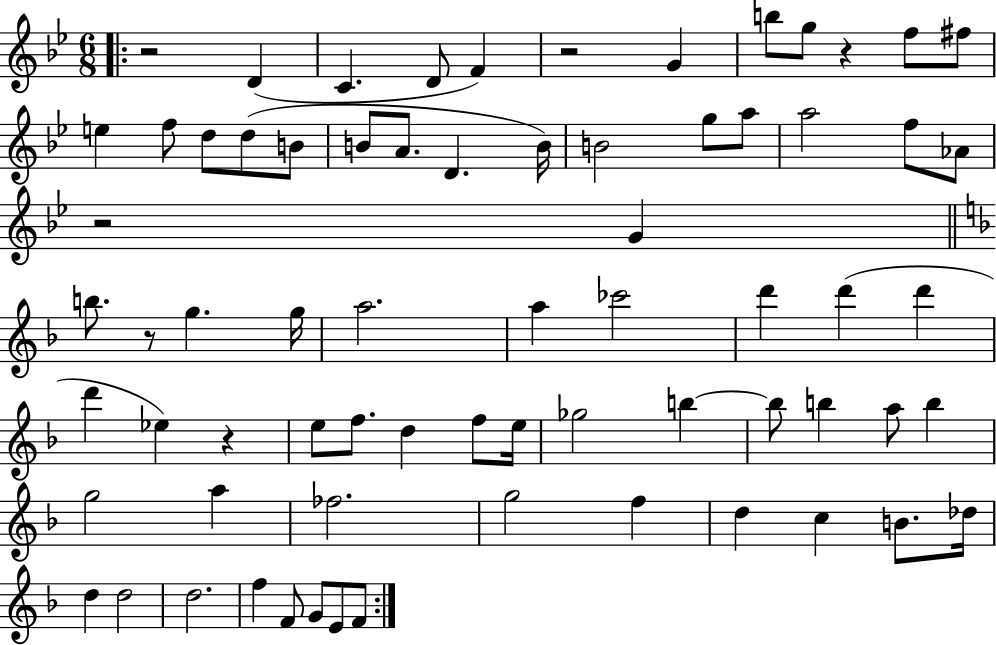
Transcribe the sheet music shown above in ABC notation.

X:1
T:
M:6/8
L:1/8
K:Bb
|: z4 (D2 | C3 D F2) | z4 G2 | =b g z2 f ^f |
=e2 f d (d =B | =B A3/2 D3 =B/2) | =B4 g a | a4 f _A |
z4 G2 ||
K:F
=b3/2 z g3 g/2 | a6 | a2 _c'4 | d'2 (d'2 d'2 |
d'2 _e2) z2 | e f3/2 d2 f e/2 | _g4 =b2- | =b =b2 a =b2 |
g4 a2 | _f6 | g4 f2 | d2 c2 =B3/2 _d/2 |
d2 d4 | d6 | f2 F G E F :|